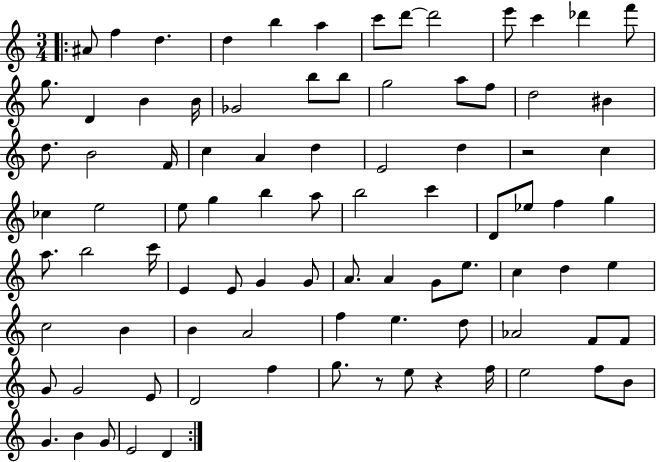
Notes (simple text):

A#4/e F5/q D5/q. D5/q B5/q A5/q C6/e D6/e D6/h E6/e C6/q Db6/q F6/e G5/e. D4/q B4/q B4/s Gb4/h B5/e B5/e G5/h A5/e F5/e D5/h B#4/q D5/e. B4/h F4/s C5/q A4/q D5/q E4/h D5/q R/h C5/q Cb5/q E5/h E5/e G5/q B5/q A5/e B5/h C6/q D4/e Eb5/e F5/q G5/q A5/e. B5/h C6/s E4/q E4/e G4/q G4/e A4/e. A4/q G4/e E5/e. C5/q D5/q E5/q C5/h B4/q B4/q A4/h F5/q E5/q. D5/e Ab4/h F4/e F4/e G4/e G4/h E4/e D4/h F5/q G5/e. R/e E5/e R/q F5/s E5/h F5/e B4/e G4/q. B4/q G4/e E4/h D4/q